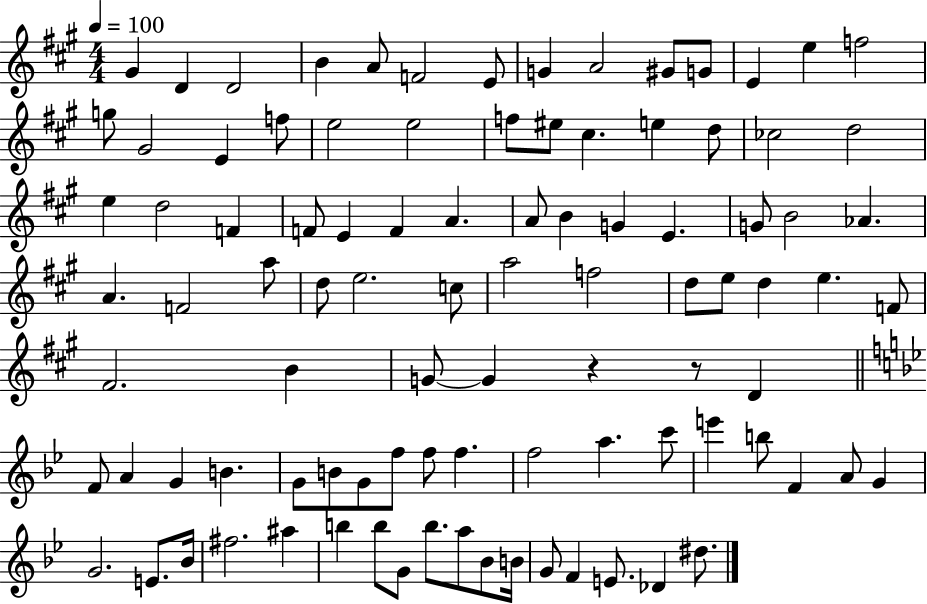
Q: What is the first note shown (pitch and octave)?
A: G#4